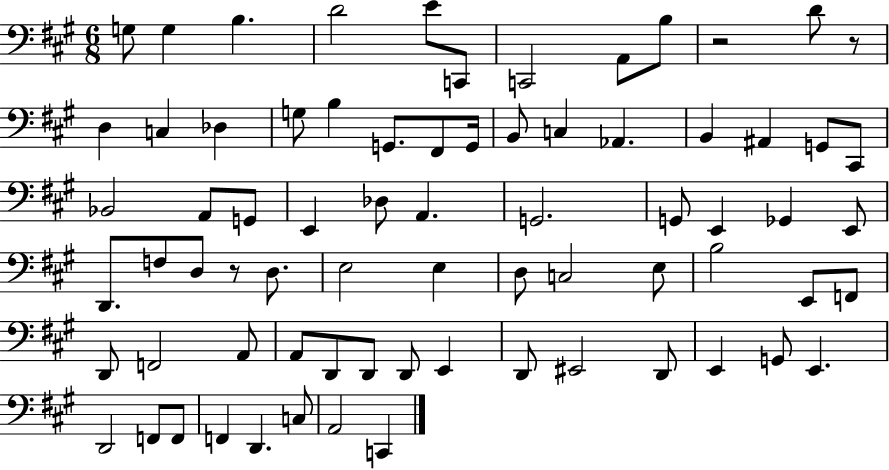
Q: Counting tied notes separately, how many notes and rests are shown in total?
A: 73